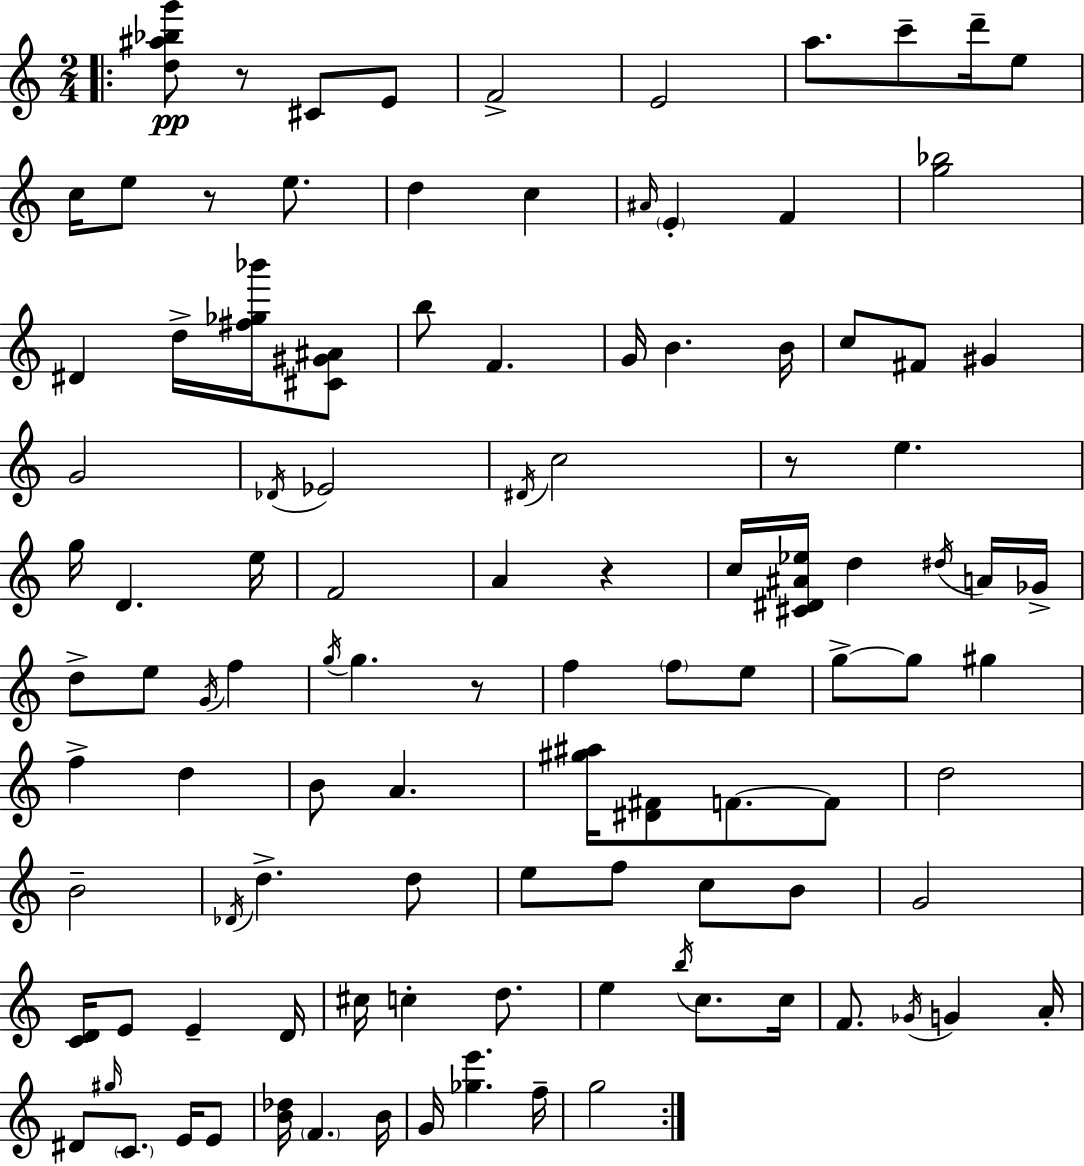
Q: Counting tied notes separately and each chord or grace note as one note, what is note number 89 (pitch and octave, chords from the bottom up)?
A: F4